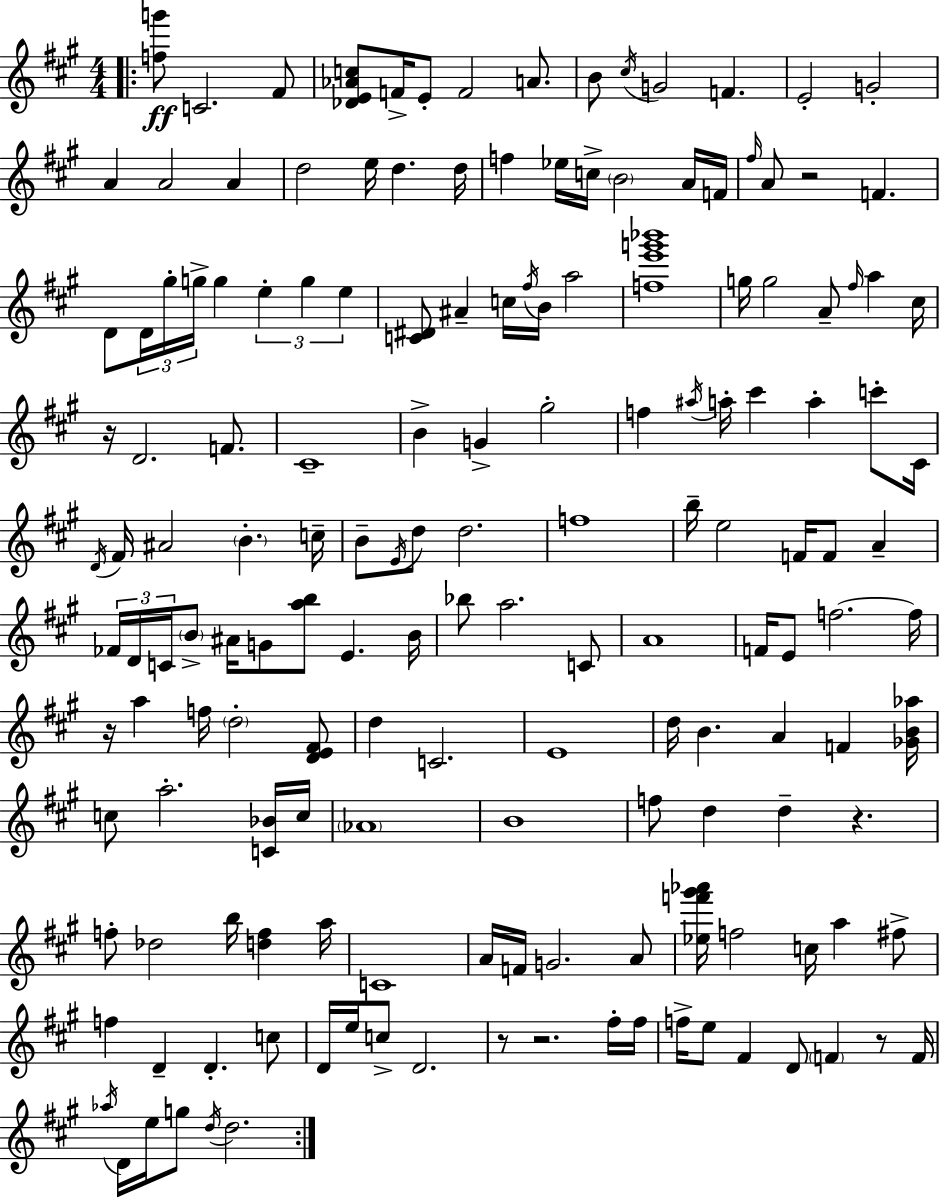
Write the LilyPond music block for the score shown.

{
  \clef treble
  \numericTimeSignature
  \time 4/4
  \key a \major
  \repeat volta 2 { \bar ".|:" <f'' g'''>8\ff c'2. fis'8 | <des' e' aes' c''>8 f'16-> e'8-. f'2 a'8. | b'8 \acciaccatura { cis''16 } g'2 f'4. | e'2-. g'2-. | \break a'4 a'2 a'4 | d''2 e''16 d''4. d''16 | f''4 ees''16 c''16-> \parenthesize b'2 a'16 f'16 | \grace { fis''16 } a'8 r2 f'4. | \break d'8 \tuplet 3/2 { d'16 gis''16-. g''16-> } g''4 \tuplet 3/2 { e''4-. g''4 e''4 } | <c' dis'>8 ais'4-- c''16 \acciaccatura { fis''16 } b'16 a''2 | <f'' e''' g''' bes'''>1 | g''16 g''2 a'8-- \grace { fis''16 } a''4 cis''16 | \break r16 d'2. f'8. | cis'1-- | b'4-> g'4-> gis''2-. | f''4 \acciaccatura { ais''16 } a''16-. cis'''4 a''4-. c'''8-. cis'16 | \break \acciaccatura { d'16 } fis'16 ais'2 \parenthesize b'4.-. c''16-- | b'8-- \acciaccatura { e'16 } d''8 d''2. | f''1 | b''16-- e''2 f'16 f'8 a'4-- | \break \tuplet 3/2 { fes'16 d'16 c'16 } \parenthesize b'8-> ais'16 g'8 <a'' b''>8 e'4. b'16 | bes''8 a''2. c'8 | a'1 | f'16 e'8 f''2.~ f''16 | \break r16 a''4 f''16 \parenthesize d''2-. <d' e' fis'>8 | d''4 c'2. | e'1 | d''16 b'4. a'4 f'4 <ges' b' aes''>16 | \break c''8 a''2.-. <c' bes'>16 c''16 | \parenthesize aes'1 | b'1 | f''8 d''4 d''4-- r4. | \break f''8-. des''2 b''16 <d'' f''>4 a''16 | c'1 | a'16 f'16 g'2. a'8 | <ees'' f''' gis''' aes'''>16 f''2 c''16 a''4 fis''8-> | \break f''4 d'4-- d'4.-. c''8 | d'16 e''16 c''8-> d'2. | r8 r2. fis''16-. fis''16 | f''16-> e''8 fis'4 d'8 \parenthesize f'4 r8 f'16 | \break \acciaccatura { aes''16 } d'16 e''16 g''8 \acciaccatura { d''16 } d''2. | }
}